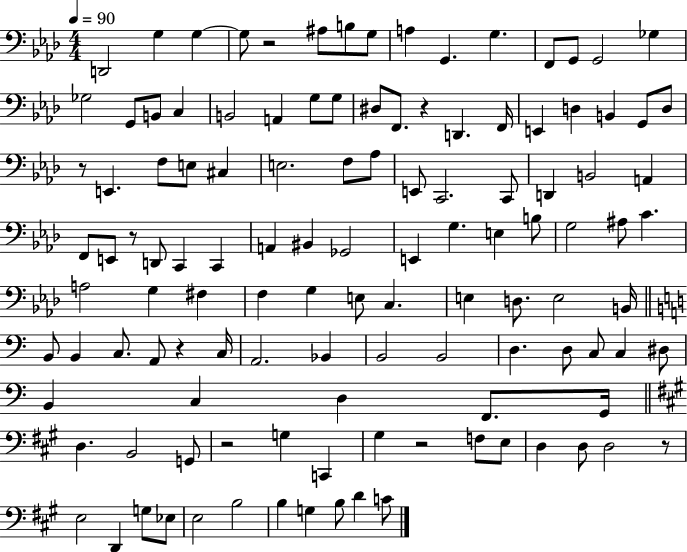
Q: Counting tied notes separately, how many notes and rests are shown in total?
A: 119